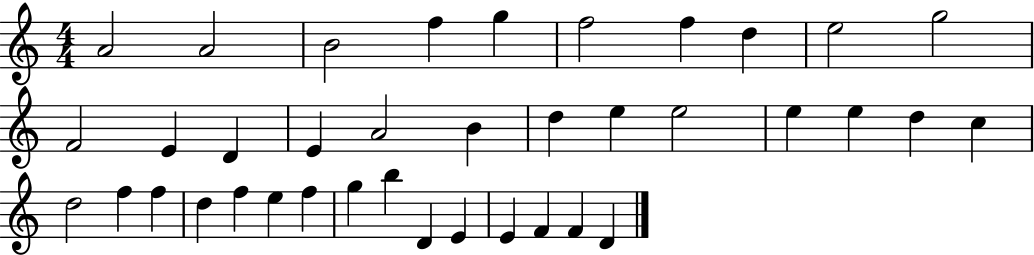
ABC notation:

X:1
T:
M:4/4
L:1/8
K:C
A4 A4 | B4 f2 g2 | f4 f2 d2 | e4 g4 |
F4 E2 D2 | E2 A4 B2 | d2 e2 e4 | e2 e2 d2 c2 |
d4 f2 f2 | d2 f2 e2 f2 | g2 b2 D2 E2 | E2 F2 F2 D2 |]